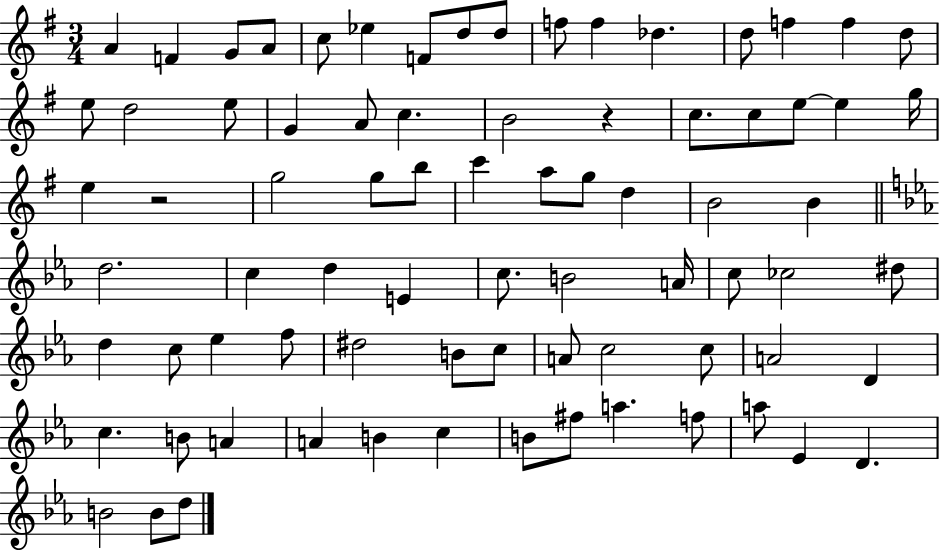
X:1
T:
M:3/4
L:1/8
K:G
A2 =F2 G A | c _e2 =F d d | =f =f2 _d3 | d =f2 =f2 d |
e d4 e | G2 A c3 | B4 z2 | c3/2 c e- e2 g/2 |
e2 z4 | g4 g b | c'2 a g d2 | B4 B2 ||
K:Eb
d6 | c2 d2 =E2 | c3/2 =B4 =A/2 | c _c4 ^d |
d2 c e2 f | ^d4 =B c | =A c4 c | =A4 D2 |
c3 =B =A2 | =A2 =B2 c2 | =B ^f =a3 =f | =a E2 D3 |
=B4 =B d |]